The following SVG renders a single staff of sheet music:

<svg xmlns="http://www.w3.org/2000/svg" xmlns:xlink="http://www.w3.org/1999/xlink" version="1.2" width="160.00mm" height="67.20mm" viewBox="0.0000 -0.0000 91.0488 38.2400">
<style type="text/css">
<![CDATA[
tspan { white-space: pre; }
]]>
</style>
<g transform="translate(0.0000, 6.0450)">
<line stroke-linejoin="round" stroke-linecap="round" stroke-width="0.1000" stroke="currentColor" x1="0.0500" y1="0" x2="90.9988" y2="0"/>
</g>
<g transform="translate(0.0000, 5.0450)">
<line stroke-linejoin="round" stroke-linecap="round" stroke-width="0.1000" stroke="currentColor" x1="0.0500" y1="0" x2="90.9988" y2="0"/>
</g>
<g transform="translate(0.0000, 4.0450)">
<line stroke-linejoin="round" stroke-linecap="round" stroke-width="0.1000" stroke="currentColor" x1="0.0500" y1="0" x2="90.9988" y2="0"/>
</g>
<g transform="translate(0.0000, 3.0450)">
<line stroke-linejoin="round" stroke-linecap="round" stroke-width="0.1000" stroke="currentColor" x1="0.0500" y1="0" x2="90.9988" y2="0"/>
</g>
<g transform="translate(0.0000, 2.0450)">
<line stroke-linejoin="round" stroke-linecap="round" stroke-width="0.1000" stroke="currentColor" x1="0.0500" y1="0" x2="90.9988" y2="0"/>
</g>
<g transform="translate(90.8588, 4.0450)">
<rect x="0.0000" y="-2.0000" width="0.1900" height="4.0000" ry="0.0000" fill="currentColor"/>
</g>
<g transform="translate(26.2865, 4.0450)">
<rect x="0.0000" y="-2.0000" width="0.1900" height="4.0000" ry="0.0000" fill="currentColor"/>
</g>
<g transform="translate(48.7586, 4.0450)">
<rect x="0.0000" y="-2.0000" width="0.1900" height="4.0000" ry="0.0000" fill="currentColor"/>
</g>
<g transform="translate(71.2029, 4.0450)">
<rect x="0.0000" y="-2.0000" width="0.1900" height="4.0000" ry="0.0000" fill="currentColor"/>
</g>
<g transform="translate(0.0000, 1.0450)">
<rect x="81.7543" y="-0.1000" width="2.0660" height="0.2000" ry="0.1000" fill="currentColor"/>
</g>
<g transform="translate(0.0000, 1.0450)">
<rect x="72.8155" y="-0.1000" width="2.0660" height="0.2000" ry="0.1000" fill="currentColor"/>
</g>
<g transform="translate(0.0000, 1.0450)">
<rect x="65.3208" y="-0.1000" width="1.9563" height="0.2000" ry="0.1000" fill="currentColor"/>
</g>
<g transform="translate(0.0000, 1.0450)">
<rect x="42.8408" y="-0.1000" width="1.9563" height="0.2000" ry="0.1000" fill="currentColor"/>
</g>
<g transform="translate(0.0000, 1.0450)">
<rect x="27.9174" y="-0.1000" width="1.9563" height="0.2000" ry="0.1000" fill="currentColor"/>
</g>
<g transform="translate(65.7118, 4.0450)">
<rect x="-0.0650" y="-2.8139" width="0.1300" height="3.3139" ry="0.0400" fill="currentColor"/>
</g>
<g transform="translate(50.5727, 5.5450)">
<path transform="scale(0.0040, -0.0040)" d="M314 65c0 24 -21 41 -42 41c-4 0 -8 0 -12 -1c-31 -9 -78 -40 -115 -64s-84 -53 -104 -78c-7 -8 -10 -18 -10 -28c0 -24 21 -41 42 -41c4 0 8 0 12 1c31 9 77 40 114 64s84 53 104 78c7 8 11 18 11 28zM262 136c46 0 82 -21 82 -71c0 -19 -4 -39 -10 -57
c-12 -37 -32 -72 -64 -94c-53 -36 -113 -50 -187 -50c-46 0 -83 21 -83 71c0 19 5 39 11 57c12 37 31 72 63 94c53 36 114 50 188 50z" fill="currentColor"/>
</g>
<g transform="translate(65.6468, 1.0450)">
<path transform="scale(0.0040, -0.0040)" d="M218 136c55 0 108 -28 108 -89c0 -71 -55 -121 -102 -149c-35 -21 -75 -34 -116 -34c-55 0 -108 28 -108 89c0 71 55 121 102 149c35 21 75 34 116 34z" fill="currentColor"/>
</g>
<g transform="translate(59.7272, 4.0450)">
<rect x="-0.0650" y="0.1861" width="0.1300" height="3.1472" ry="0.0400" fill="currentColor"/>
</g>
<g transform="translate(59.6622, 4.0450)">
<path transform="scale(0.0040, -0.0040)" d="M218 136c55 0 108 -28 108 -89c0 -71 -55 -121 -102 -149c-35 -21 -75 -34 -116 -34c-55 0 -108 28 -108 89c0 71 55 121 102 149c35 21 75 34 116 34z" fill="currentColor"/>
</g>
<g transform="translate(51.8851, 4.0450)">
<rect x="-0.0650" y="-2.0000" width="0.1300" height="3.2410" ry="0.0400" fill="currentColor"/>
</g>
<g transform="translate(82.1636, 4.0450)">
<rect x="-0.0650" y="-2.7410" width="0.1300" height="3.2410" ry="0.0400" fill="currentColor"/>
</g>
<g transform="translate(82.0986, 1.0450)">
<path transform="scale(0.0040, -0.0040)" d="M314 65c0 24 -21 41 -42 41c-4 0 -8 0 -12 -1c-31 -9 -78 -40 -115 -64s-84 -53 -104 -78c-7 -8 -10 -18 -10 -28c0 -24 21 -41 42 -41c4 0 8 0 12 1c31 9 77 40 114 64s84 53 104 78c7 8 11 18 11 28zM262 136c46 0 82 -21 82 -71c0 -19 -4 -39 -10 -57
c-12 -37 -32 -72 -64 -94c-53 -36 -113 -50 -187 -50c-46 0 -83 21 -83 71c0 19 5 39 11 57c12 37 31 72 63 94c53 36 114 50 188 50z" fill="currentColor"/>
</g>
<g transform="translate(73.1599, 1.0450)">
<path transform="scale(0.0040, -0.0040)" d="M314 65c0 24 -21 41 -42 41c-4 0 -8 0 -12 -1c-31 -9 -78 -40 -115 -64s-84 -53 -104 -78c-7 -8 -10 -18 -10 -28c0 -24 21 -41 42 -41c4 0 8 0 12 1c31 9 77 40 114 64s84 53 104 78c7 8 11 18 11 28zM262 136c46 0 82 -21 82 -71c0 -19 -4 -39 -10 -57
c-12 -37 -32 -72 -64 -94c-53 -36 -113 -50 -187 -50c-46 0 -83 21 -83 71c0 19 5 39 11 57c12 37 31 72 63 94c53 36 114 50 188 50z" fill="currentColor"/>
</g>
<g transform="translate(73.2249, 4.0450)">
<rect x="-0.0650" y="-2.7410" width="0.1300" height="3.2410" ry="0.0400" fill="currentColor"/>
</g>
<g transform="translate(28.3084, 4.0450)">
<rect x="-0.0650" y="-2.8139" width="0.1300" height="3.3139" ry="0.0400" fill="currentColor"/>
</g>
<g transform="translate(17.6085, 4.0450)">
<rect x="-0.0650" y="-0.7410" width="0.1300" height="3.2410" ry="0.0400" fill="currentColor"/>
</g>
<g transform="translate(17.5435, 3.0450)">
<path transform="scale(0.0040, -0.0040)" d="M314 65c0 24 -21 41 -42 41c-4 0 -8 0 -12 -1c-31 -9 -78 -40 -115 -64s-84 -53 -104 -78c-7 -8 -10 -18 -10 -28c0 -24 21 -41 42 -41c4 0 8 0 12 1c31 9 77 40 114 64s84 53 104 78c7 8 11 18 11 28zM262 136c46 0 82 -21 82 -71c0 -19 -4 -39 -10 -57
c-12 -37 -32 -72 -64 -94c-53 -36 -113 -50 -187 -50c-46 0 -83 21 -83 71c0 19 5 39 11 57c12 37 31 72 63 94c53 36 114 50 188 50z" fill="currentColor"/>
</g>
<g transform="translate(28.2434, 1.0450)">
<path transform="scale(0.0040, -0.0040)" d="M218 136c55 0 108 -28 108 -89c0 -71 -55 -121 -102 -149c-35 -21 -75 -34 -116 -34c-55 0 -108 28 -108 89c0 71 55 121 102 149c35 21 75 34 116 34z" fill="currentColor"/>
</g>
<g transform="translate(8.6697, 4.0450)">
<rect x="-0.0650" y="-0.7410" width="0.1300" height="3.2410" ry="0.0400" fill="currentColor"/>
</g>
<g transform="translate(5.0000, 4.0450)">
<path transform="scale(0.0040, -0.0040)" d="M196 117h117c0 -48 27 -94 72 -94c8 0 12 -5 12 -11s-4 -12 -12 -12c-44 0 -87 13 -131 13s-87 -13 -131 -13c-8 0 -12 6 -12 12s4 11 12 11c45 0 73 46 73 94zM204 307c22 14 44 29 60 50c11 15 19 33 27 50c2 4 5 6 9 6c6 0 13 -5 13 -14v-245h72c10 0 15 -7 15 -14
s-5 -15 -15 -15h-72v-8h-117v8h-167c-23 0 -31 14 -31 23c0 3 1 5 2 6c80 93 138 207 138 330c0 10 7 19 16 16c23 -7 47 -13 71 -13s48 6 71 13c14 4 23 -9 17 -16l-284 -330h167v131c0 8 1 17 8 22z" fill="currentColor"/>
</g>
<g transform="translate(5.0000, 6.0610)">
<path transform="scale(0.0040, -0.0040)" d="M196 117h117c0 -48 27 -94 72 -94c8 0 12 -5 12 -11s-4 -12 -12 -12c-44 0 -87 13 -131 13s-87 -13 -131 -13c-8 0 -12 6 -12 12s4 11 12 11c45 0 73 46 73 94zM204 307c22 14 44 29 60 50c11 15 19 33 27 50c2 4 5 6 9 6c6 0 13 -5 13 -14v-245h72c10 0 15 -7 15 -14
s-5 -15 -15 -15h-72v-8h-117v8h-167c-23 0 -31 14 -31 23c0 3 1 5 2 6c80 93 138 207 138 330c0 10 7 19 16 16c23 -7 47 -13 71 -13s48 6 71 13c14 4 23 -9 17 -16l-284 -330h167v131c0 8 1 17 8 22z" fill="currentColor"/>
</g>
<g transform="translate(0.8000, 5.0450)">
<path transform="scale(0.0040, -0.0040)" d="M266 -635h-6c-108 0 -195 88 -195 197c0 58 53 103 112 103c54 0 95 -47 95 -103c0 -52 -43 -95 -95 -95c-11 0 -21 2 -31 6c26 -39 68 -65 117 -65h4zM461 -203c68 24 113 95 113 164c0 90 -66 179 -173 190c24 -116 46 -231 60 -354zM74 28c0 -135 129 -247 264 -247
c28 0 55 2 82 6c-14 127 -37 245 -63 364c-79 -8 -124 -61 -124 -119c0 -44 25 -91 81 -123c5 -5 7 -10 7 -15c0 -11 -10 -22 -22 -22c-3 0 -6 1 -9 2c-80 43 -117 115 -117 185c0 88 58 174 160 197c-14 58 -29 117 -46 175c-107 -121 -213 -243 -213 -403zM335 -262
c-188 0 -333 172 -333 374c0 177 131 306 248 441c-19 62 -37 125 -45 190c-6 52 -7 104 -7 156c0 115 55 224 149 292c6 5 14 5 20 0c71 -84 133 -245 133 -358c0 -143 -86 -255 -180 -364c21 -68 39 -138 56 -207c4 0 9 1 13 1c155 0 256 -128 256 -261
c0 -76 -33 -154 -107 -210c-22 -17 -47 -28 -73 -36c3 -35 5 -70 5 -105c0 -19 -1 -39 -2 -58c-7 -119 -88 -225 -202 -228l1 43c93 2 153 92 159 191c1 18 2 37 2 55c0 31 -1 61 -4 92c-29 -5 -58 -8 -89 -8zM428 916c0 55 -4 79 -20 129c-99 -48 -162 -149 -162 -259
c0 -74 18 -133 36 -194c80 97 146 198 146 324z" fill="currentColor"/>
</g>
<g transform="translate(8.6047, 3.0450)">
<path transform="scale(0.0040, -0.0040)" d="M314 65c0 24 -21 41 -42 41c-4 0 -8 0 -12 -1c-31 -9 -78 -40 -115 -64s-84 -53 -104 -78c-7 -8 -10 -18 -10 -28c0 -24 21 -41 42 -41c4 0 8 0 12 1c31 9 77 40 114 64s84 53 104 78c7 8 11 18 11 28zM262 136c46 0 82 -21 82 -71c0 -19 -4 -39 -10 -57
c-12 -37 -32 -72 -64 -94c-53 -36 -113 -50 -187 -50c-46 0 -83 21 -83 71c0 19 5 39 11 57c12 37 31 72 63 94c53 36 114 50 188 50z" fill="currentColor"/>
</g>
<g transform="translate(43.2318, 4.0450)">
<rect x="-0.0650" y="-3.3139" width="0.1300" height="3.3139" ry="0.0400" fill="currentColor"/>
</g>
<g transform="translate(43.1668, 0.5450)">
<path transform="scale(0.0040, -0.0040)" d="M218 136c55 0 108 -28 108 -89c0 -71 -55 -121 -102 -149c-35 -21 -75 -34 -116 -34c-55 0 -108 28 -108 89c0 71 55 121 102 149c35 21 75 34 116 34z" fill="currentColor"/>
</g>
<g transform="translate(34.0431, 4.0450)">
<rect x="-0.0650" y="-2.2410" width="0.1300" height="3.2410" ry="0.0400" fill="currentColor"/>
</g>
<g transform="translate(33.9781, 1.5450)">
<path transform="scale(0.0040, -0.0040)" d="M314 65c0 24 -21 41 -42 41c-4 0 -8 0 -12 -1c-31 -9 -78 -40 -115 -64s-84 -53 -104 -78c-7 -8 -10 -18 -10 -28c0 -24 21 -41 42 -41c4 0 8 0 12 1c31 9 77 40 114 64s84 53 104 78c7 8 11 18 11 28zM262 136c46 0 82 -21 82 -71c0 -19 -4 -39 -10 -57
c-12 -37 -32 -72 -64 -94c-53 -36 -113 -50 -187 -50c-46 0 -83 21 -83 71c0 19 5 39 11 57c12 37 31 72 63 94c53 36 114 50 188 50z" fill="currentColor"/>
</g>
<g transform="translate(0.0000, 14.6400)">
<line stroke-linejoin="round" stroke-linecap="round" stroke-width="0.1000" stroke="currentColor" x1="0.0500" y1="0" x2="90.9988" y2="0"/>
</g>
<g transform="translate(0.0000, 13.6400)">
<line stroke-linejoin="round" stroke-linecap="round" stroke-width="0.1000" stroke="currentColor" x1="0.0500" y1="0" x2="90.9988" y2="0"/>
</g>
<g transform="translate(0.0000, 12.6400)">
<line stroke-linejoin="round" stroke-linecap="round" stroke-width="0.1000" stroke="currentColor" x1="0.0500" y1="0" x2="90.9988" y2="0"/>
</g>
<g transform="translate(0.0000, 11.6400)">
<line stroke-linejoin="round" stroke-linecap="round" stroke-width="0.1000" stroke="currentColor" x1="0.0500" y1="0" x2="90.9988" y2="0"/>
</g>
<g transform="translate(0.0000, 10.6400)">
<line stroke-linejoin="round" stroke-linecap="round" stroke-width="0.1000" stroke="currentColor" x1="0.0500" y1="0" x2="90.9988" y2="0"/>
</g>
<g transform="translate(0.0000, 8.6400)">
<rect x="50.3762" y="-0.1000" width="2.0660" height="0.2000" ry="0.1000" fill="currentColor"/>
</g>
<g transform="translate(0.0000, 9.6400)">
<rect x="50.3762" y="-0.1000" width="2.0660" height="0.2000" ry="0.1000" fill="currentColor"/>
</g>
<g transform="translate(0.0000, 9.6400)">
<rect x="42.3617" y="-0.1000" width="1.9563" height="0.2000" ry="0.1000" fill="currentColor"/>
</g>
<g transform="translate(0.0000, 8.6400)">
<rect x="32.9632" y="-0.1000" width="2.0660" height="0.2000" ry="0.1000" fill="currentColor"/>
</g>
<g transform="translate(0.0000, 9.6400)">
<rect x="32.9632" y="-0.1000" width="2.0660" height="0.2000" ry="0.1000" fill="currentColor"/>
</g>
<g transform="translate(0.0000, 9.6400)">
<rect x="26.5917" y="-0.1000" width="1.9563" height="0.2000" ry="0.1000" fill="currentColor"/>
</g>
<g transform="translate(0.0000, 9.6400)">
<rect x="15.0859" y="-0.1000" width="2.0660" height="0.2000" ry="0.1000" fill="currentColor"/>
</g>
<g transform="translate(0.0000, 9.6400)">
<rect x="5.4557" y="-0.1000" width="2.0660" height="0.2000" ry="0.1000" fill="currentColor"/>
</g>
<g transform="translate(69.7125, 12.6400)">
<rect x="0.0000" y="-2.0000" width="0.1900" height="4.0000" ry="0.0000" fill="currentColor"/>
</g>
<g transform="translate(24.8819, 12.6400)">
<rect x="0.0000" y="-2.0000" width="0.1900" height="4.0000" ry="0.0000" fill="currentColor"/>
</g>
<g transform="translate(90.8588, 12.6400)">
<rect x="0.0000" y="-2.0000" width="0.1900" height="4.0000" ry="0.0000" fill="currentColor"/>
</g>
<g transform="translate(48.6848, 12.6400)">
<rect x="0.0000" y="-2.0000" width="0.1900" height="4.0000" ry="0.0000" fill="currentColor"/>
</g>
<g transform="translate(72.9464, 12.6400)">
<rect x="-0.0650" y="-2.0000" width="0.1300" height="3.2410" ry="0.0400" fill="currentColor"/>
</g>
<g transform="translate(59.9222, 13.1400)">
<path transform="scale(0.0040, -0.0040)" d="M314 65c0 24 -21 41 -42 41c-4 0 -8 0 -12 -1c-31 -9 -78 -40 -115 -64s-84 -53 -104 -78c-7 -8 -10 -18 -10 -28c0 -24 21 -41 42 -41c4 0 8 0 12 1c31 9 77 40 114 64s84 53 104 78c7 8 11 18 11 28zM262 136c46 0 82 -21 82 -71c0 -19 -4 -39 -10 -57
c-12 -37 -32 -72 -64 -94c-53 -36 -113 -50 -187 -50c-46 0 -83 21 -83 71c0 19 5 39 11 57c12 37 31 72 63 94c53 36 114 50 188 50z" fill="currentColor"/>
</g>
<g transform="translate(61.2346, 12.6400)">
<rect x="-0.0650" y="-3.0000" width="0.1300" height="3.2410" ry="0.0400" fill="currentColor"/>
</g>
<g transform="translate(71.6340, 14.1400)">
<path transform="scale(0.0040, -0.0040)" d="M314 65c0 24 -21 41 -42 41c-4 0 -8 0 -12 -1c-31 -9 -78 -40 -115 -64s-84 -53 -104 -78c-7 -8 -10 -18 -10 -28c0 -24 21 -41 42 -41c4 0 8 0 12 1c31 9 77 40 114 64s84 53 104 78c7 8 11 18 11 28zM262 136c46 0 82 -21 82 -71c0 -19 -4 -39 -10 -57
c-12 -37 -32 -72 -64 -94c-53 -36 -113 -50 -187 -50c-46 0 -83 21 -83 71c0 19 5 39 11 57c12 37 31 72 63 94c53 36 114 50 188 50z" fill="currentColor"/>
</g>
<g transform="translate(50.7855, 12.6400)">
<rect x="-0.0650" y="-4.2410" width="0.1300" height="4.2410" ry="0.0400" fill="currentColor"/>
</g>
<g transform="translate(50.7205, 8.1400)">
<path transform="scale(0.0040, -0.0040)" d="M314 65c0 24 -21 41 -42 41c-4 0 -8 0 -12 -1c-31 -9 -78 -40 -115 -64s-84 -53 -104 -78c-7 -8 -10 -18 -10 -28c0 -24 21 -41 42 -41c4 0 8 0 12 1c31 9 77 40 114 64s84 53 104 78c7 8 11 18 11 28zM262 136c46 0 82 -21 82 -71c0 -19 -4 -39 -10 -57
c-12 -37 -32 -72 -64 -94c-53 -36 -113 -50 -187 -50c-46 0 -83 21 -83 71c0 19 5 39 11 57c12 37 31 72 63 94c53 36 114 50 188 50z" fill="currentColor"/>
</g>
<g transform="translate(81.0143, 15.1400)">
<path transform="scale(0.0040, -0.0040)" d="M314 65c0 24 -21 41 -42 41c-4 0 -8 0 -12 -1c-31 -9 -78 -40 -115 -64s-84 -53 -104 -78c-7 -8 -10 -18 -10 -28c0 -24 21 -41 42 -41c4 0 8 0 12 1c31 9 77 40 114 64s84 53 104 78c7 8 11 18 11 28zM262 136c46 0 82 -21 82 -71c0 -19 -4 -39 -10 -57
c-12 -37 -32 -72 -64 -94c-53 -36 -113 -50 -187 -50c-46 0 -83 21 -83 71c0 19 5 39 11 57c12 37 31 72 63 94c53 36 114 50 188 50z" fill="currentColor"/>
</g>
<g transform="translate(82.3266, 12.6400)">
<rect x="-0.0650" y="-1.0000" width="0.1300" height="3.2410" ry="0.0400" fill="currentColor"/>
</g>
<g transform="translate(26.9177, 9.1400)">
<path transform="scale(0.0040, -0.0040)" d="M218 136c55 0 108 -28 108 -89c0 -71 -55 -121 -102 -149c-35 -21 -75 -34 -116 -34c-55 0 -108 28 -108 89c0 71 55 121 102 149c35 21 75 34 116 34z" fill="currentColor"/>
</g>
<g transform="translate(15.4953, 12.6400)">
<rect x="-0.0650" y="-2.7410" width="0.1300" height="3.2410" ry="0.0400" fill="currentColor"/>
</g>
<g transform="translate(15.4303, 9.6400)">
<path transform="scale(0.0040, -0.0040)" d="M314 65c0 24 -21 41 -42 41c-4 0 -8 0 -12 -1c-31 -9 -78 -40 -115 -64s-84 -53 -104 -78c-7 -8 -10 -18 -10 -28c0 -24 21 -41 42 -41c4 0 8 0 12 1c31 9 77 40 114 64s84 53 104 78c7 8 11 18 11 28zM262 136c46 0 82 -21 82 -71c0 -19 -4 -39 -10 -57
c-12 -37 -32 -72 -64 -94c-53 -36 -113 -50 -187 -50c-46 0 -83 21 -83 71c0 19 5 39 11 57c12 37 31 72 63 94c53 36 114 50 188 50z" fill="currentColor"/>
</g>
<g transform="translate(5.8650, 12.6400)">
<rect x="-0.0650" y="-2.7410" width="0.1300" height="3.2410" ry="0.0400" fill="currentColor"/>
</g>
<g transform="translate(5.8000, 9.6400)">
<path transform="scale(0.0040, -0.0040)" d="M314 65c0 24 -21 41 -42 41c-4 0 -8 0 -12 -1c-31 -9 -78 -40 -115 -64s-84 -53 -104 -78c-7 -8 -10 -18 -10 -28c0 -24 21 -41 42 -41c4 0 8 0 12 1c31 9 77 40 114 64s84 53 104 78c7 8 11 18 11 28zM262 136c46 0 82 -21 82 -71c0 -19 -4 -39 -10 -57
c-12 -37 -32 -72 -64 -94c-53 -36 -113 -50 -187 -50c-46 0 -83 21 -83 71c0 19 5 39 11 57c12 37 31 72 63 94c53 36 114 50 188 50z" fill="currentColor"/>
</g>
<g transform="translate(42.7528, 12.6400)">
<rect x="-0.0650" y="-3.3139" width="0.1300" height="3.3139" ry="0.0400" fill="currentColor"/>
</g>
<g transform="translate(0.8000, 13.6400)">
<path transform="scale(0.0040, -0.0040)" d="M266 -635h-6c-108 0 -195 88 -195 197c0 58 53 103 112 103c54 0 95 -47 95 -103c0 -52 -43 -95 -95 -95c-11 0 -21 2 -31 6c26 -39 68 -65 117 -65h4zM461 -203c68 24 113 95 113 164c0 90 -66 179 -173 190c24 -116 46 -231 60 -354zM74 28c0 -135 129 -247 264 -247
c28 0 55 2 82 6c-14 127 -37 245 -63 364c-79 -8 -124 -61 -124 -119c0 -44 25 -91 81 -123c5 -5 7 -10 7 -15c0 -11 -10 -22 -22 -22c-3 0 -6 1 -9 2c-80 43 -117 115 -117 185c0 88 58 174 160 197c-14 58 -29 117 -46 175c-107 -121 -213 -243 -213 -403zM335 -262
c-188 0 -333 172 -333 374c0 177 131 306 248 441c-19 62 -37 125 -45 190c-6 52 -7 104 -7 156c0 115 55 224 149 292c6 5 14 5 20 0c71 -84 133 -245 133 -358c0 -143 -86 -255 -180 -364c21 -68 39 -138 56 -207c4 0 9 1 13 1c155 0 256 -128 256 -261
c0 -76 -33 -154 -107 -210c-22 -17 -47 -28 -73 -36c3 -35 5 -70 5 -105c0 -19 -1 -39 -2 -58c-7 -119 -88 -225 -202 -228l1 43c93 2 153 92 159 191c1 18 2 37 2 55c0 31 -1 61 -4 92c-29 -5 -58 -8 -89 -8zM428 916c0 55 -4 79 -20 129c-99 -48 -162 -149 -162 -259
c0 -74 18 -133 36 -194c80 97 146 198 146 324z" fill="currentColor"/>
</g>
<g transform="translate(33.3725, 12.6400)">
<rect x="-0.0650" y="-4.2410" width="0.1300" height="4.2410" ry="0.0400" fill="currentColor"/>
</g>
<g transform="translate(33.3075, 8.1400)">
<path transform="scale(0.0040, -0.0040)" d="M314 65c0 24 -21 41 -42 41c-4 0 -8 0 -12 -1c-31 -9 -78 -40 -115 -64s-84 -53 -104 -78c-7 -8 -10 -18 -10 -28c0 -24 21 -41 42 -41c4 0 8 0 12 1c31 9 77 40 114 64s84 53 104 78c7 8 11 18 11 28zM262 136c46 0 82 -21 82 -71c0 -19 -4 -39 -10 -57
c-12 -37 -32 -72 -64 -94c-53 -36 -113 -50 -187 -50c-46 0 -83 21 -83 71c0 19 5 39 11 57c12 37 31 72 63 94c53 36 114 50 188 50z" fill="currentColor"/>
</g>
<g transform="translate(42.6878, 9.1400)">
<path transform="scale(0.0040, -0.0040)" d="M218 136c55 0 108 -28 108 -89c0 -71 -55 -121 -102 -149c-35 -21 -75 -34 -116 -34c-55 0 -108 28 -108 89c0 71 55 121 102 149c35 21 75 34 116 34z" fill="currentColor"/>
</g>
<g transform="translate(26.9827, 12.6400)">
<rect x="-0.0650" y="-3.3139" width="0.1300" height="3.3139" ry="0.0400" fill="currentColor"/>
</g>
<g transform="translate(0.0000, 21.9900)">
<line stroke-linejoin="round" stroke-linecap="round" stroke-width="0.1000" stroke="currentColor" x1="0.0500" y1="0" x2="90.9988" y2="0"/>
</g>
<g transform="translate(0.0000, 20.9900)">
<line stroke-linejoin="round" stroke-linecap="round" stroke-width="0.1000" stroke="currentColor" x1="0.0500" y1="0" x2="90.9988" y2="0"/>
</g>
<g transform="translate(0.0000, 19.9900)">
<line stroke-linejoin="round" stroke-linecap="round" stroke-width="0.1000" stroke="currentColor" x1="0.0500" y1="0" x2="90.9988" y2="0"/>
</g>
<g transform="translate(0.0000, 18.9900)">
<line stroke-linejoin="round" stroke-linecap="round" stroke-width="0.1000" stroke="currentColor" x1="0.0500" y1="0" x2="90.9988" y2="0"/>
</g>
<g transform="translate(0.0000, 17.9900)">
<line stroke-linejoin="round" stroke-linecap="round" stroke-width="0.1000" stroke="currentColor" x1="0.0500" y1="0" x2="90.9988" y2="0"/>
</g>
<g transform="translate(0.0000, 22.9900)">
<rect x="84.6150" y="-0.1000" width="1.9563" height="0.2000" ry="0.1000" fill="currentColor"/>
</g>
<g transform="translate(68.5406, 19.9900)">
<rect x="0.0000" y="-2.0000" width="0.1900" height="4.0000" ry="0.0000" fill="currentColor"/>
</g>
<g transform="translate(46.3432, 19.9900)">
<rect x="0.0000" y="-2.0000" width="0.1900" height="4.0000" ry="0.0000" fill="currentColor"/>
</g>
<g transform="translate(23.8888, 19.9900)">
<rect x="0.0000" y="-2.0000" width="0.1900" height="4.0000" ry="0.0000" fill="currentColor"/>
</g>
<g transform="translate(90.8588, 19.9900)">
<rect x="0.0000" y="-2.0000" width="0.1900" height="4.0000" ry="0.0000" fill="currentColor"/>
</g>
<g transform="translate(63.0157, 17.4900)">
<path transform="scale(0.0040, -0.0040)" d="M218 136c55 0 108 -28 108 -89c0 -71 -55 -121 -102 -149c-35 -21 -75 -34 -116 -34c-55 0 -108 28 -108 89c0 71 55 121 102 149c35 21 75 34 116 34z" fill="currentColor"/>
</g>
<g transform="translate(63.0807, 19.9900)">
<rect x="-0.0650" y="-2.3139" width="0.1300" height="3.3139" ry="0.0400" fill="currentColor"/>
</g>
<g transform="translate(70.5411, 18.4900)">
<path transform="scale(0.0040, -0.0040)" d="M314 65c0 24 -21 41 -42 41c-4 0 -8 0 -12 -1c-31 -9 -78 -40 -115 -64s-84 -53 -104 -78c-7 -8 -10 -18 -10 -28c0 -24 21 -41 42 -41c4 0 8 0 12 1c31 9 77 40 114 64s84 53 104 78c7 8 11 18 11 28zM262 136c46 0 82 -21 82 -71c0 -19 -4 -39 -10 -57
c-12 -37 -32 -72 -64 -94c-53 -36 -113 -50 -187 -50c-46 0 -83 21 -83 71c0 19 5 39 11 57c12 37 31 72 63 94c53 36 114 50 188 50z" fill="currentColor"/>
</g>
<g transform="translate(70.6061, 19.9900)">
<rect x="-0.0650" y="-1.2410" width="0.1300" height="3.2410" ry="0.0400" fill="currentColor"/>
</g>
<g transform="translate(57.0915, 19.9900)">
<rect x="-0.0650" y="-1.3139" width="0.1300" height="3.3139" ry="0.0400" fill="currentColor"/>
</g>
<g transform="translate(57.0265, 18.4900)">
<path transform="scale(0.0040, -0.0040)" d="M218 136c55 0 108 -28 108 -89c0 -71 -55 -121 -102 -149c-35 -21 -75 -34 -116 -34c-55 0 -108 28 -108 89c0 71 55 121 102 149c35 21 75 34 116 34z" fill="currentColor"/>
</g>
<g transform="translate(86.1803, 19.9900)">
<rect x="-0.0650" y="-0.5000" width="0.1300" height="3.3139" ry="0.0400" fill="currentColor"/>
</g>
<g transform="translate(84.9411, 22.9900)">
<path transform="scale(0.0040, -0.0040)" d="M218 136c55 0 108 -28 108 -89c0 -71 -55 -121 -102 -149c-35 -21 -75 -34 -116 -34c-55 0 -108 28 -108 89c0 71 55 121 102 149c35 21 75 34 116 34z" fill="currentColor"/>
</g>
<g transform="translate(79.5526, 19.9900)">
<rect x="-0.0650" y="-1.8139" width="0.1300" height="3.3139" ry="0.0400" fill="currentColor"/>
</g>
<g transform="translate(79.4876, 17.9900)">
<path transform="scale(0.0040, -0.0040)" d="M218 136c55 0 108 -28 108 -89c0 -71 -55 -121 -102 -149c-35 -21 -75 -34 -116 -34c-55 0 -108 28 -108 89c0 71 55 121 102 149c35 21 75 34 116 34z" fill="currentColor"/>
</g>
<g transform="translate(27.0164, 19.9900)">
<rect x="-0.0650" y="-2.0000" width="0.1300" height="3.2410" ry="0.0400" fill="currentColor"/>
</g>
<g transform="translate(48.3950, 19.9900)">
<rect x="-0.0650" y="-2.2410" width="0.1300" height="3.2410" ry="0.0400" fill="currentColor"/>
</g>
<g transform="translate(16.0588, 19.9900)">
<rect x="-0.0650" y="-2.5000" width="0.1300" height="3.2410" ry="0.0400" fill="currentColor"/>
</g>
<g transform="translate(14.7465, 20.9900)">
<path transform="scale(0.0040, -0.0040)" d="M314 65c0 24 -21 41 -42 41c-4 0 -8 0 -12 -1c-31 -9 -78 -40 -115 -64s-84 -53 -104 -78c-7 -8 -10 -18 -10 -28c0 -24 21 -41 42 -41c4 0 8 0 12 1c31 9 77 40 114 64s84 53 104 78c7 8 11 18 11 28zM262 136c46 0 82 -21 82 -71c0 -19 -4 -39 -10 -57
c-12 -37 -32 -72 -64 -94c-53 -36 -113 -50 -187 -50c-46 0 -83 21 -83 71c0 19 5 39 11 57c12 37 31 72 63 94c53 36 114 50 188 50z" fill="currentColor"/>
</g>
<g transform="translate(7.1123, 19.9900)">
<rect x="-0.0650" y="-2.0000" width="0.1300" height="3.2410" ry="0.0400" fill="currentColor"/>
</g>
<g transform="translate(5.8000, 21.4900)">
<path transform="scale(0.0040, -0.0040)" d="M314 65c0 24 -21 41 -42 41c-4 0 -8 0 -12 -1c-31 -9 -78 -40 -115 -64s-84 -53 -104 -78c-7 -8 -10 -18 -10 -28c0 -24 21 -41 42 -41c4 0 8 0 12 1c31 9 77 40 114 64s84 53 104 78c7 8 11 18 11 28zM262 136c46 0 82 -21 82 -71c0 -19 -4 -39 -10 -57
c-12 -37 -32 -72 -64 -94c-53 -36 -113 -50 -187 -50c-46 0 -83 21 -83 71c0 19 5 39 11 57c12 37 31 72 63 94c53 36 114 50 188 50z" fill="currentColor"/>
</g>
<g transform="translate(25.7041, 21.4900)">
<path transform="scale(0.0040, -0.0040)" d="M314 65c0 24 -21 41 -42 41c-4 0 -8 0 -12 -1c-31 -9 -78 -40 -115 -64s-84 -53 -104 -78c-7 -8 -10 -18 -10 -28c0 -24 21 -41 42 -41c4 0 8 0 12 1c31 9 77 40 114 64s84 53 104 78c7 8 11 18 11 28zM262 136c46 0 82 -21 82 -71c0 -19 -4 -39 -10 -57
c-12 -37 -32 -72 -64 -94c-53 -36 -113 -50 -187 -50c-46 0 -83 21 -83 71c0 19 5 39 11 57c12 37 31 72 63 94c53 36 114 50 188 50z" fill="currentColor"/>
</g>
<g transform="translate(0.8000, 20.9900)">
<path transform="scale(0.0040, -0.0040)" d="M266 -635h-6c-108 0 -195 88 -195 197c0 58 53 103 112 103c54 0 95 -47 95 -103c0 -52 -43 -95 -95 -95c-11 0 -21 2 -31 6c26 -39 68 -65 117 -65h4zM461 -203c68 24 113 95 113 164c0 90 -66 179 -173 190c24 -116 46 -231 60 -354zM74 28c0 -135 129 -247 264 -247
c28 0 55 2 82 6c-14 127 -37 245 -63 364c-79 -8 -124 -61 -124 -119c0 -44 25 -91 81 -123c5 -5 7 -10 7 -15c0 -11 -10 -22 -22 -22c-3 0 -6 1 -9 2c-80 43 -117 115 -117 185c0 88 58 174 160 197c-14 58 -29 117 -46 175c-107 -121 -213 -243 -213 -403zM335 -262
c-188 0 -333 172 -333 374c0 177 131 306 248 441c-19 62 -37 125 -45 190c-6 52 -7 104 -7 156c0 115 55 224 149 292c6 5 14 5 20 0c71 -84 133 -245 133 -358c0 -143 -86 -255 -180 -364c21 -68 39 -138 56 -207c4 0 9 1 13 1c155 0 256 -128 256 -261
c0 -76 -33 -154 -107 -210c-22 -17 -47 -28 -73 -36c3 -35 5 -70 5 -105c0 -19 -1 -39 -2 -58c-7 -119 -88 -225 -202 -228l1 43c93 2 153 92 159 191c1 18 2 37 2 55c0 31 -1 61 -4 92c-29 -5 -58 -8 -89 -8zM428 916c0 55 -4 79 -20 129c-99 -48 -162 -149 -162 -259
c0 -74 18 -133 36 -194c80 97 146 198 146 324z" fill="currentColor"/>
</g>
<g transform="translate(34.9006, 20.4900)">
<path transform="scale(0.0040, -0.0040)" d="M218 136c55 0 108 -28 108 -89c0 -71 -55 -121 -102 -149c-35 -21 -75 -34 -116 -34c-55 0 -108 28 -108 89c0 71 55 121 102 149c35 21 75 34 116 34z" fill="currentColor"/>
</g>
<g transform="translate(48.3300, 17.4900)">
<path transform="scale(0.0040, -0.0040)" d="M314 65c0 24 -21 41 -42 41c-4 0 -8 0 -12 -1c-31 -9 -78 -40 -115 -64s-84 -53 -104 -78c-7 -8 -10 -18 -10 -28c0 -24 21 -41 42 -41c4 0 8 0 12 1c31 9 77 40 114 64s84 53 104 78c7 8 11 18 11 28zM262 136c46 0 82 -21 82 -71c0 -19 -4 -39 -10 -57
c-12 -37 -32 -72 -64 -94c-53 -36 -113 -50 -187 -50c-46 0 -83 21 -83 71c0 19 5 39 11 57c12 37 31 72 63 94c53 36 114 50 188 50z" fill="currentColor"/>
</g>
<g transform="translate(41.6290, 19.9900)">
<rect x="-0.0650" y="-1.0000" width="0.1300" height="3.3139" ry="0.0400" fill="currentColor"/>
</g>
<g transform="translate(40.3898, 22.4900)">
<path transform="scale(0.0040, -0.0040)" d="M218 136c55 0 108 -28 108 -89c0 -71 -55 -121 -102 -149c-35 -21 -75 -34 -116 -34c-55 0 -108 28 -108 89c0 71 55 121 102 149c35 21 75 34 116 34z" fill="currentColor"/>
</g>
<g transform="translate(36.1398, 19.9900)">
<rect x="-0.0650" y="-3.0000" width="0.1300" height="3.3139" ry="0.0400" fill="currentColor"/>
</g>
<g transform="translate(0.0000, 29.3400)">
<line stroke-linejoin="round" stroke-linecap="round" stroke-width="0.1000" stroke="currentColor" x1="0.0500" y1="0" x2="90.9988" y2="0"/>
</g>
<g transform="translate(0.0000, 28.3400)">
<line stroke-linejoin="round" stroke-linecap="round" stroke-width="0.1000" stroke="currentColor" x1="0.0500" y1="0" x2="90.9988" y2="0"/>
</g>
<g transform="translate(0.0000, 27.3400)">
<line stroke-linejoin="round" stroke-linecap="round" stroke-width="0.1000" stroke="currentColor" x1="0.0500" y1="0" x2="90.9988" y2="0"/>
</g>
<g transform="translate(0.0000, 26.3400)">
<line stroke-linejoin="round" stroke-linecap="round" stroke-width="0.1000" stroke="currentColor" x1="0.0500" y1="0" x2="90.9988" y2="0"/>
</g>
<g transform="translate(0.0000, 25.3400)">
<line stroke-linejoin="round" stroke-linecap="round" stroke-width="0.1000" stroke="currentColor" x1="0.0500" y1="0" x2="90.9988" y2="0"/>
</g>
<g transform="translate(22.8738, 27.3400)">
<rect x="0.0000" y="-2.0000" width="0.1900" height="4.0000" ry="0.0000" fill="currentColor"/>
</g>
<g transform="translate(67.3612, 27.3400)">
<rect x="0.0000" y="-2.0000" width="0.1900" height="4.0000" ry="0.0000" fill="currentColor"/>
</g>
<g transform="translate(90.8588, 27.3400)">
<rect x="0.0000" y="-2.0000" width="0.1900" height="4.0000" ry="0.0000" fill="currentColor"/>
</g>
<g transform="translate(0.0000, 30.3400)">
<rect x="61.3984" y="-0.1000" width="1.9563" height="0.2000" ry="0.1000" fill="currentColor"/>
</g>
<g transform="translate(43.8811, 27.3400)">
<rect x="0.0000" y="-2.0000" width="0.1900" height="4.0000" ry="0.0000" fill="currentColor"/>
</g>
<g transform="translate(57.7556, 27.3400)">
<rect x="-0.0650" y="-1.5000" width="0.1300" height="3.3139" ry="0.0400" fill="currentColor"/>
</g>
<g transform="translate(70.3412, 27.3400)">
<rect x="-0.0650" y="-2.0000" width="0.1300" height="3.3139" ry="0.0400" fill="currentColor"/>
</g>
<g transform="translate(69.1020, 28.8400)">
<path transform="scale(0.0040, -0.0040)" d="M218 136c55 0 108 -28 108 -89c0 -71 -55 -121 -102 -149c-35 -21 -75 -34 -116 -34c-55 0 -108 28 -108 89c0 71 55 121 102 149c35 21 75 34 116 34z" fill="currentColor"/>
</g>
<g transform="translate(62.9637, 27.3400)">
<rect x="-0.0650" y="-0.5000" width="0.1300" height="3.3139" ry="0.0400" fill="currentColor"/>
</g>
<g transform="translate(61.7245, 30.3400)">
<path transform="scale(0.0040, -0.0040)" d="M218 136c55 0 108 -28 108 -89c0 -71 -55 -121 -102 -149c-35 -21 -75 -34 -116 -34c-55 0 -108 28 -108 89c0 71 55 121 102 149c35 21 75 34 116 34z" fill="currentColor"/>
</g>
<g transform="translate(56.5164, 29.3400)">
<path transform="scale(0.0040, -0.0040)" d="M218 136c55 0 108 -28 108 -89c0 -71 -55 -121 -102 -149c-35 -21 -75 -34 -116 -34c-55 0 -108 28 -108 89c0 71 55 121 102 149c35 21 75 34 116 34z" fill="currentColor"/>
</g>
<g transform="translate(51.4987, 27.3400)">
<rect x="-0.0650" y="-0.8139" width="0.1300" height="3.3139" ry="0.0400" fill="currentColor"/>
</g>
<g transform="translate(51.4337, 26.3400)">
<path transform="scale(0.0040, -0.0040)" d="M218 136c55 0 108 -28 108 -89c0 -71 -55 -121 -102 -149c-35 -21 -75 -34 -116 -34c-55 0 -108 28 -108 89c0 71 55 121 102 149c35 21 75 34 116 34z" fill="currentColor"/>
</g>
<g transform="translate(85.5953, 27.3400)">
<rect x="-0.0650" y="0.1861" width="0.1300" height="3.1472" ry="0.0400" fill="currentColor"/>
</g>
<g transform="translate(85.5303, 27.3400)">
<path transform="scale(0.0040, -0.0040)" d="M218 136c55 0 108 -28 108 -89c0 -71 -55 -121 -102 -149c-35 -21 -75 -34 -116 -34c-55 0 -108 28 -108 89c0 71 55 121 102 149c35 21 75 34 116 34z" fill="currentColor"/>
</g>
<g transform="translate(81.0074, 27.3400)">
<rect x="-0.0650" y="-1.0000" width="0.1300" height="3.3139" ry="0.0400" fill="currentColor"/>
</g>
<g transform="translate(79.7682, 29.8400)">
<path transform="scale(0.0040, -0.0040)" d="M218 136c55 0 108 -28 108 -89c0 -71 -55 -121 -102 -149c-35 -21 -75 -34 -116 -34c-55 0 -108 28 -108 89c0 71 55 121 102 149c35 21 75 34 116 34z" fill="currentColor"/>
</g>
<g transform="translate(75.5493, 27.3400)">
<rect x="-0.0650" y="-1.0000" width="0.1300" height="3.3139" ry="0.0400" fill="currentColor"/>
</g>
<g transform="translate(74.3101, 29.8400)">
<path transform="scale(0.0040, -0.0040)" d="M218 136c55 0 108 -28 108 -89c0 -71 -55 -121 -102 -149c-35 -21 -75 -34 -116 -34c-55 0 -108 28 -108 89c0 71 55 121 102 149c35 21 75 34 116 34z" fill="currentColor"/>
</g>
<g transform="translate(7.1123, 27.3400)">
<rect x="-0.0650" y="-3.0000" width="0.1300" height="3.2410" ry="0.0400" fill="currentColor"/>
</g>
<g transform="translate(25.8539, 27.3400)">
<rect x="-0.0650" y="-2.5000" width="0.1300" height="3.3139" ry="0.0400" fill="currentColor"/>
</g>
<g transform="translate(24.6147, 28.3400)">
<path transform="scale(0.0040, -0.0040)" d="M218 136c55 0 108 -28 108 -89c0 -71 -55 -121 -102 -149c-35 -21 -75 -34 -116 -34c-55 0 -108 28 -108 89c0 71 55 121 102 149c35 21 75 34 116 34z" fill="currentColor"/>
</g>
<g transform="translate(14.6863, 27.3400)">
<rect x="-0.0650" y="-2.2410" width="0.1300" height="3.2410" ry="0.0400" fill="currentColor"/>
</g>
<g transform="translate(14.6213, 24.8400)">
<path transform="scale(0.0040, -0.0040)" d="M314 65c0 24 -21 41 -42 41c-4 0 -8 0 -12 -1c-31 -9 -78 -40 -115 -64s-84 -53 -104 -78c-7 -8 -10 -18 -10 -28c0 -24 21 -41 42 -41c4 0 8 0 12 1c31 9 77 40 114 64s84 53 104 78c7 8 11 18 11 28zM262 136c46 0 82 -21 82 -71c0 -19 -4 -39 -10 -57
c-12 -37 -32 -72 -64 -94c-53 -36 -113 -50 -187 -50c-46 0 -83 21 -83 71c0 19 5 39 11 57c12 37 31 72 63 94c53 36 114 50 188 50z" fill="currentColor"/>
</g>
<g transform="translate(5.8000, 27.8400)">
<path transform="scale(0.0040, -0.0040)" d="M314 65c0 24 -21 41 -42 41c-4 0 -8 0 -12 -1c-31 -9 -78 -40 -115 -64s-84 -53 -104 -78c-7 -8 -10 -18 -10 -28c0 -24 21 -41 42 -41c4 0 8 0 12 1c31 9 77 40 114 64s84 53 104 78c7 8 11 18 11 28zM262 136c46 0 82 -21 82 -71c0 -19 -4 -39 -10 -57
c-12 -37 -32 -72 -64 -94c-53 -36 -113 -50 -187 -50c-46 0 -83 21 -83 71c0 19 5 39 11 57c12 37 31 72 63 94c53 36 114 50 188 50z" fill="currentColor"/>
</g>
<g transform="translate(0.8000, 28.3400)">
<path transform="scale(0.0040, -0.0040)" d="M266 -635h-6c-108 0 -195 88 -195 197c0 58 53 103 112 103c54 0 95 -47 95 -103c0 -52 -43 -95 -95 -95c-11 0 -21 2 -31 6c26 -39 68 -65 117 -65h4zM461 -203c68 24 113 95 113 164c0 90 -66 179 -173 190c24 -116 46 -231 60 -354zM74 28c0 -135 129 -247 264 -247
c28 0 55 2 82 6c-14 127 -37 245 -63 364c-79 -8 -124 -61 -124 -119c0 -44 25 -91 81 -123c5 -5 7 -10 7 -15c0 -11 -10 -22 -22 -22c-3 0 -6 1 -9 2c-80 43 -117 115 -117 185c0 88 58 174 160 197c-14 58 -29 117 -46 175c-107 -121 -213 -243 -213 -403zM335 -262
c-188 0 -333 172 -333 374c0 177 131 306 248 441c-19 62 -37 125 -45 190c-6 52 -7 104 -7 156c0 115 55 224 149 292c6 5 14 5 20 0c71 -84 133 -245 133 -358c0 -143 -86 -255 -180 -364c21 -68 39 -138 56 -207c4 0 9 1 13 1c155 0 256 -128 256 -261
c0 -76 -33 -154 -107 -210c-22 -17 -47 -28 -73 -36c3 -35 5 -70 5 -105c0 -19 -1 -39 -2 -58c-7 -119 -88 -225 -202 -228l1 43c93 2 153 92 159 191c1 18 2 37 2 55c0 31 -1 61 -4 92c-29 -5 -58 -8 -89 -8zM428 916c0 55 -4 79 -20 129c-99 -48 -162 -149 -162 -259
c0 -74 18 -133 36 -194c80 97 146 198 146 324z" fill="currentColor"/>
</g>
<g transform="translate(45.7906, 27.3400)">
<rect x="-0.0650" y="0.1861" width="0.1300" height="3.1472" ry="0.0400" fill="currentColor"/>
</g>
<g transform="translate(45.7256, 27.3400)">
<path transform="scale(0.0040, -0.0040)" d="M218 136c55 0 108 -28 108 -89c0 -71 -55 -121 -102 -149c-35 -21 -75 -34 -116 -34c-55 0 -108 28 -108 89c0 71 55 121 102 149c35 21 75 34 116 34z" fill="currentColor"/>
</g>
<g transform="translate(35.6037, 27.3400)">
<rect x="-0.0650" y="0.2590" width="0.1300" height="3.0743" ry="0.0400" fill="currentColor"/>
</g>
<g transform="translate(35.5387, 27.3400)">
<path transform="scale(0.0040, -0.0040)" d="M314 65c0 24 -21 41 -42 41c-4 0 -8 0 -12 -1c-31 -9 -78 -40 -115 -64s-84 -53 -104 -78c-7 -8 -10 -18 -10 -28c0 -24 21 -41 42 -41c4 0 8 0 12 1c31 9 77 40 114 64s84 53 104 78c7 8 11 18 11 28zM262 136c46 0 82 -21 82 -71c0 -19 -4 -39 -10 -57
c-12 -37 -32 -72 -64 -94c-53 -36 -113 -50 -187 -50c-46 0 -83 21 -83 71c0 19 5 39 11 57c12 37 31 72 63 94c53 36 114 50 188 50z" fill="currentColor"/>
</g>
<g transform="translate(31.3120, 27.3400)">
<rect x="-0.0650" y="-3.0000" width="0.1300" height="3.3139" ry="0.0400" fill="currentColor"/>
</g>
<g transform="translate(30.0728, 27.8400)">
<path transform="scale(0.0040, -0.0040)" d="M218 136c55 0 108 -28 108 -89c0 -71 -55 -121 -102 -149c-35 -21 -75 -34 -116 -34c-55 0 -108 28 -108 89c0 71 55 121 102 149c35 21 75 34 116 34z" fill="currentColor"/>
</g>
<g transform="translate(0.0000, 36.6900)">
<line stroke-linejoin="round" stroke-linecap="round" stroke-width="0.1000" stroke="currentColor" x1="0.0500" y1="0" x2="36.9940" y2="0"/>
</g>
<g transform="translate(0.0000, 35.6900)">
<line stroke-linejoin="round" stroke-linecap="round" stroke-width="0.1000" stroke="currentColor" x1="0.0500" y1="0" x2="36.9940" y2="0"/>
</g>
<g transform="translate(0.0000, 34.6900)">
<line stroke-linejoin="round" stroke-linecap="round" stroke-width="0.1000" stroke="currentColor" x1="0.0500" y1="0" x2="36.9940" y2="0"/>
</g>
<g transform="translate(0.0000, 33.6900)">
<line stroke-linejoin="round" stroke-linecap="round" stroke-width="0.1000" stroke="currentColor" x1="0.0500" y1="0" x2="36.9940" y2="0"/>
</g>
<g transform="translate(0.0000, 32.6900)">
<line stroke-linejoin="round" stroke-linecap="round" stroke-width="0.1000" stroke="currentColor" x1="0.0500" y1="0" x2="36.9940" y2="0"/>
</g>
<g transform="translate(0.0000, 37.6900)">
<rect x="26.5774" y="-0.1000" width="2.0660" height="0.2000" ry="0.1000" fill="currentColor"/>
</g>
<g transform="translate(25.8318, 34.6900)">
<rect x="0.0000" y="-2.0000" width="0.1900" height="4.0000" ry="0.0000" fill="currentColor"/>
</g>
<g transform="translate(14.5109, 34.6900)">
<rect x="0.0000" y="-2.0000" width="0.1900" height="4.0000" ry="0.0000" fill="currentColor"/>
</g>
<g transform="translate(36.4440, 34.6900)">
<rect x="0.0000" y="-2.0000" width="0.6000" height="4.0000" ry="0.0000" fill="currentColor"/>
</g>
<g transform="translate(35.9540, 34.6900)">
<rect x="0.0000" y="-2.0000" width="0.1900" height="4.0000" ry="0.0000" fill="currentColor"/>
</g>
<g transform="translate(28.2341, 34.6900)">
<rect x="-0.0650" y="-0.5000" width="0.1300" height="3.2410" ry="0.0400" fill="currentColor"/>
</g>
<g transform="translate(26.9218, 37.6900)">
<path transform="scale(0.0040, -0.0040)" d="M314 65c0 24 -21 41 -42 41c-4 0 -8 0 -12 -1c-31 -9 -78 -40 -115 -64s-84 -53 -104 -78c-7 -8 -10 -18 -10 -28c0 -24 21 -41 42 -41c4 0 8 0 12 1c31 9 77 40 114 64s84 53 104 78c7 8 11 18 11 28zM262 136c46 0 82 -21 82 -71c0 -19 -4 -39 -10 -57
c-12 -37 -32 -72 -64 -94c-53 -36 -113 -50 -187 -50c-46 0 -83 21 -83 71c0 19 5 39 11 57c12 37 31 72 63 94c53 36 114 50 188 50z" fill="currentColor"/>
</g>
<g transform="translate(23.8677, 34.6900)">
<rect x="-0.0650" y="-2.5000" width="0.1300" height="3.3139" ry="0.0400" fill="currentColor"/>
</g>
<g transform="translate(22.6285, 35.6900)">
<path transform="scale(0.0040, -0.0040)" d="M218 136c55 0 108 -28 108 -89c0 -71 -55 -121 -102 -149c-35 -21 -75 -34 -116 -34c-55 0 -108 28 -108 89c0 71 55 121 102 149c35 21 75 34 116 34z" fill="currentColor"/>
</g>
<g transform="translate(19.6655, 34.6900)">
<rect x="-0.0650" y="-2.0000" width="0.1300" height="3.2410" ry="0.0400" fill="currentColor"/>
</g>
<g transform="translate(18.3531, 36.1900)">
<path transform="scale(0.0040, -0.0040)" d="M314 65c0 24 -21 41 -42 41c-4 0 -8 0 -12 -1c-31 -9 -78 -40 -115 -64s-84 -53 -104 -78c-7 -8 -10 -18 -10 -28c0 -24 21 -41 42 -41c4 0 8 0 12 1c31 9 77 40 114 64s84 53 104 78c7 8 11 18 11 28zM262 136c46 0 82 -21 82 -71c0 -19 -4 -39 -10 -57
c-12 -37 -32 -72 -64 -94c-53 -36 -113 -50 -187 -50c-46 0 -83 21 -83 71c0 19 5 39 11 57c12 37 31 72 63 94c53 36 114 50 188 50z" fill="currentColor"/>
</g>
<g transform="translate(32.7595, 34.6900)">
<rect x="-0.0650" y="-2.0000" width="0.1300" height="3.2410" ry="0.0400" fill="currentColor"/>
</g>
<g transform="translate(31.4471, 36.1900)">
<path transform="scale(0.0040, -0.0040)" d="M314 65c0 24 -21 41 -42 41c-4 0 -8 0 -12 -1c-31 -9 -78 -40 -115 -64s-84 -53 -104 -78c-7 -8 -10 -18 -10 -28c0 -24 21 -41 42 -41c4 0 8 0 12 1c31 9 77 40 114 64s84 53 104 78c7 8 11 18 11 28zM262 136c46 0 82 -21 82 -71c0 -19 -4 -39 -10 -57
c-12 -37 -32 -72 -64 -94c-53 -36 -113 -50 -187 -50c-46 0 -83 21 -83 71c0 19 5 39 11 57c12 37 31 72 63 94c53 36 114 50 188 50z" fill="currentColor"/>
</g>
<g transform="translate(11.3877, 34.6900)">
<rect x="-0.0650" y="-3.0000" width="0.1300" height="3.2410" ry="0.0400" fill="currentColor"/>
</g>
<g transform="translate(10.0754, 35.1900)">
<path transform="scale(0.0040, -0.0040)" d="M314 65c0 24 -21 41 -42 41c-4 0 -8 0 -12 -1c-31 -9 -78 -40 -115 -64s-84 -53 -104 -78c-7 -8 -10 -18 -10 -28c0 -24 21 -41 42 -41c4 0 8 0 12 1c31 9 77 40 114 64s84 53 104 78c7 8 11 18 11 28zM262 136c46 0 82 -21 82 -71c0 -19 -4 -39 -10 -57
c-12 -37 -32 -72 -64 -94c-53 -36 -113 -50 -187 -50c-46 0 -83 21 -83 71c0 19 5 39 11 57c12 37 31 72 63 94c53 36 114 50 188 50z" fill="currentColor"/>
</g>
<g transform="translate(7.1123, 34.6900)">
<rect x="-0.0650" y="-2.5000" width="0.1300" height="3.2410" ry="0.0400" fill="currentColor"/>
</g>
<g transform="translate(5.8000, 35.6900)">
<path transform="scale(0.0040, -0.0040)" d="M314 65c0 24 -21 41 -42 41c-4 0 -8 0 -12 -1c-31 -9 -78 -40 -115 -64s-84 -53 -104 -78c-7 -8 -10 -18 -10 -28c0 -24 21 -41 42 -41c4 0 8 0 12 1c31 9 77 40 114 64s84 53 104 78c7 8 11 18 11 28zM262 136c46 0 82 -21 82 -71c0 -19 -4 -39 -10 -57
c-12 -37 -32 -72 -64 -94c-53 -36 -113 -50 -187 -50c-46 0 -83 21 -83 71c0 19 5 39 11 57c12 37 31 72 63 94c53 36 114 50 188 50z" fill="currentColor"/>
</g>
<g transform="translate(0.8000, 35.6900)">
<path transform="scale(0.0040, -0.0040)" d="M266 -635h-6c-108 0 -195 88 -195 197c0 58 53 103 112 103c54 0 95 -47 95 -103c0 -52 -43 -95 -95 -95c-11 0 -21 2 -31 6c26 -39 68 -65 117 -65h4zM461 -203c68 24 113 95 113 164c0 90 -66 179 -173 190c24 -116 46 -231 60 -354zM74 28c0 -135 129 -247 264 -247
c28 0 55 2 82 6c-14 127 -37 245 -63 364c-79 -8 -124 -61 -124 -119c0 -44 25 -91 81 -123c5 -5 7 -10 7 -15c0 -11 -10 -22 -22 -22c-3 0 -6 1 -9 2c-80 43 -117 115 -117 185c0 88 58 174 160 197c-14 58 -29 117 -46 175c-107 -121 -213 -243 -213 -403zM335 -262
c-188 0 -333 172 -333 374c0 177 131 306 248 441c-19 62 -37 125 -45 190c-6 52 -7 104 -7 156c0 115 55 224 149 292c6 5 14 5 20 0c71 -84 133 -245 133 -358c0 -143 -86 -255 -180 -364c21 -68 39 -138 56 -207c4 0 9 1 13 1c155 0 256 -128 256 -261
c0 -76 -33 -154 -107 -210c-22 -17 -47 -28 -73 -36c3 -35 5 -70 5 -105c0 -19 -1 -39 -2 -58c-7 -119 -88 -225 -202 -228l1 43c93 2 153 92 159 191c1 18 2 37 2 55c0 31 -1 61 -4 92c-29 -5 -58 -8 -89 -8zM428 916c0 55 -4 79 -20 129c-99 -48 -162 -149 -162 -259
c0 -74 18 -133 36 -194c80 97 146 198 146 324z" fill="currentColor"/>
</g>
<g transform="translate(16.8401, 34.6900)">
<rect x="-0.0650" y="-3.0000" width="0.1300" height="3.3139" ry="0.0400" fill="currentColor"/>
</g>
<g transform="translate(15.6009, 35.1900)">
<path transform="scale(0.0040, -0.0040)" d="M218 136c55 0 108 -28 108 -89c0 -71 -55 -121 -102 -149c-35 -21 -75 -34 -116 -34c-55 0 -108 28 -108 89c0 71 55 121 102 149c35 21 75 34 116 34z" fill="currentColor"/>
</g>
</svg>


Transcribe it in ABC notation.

X:1
T:
M:4/4
L:1/8
K:C
d4 d4 | a2 g4 b2 | F4 B2 a2 | a4 a4 |
a4 a4 | b2 d'4 b2 | d'4 A4 | F4 D4 |
F4 G4 | F4 A2 D2 | g4 e2 g2 | e4 f2 C2 |
A4 g4 | G2 A2 B4 | B2 d2 E2 C2 | F2 D2 D2 B2 |
G4 A4 | A2 F4 G2 | C4 F4 |]